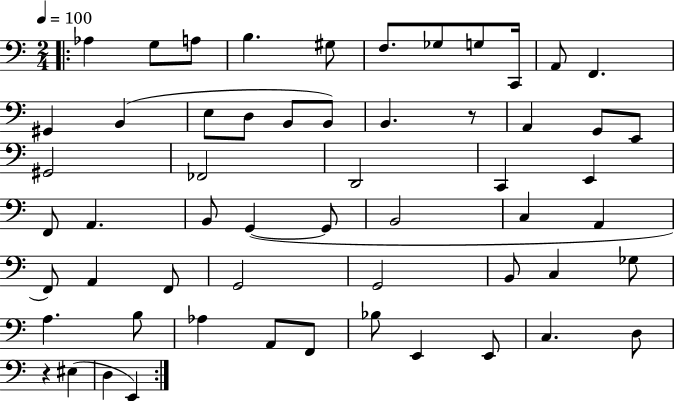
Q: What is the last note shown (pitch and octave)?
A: E2